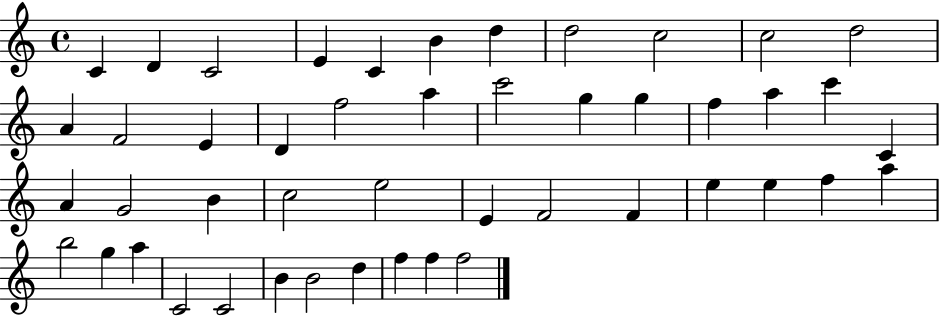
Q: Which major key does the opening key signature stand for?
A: C major